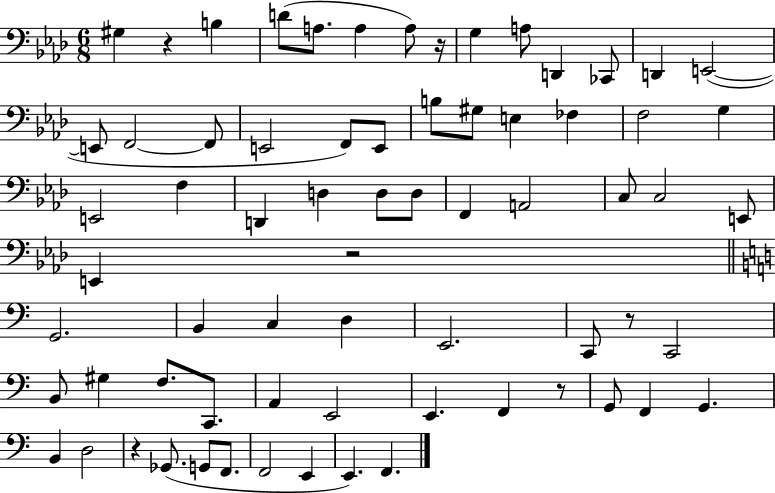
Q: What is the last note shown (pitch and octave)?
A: F2